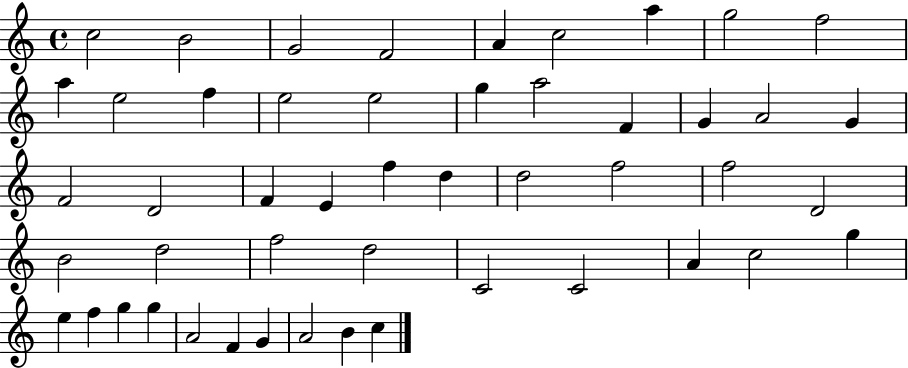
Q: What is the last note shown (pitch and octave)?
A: C5